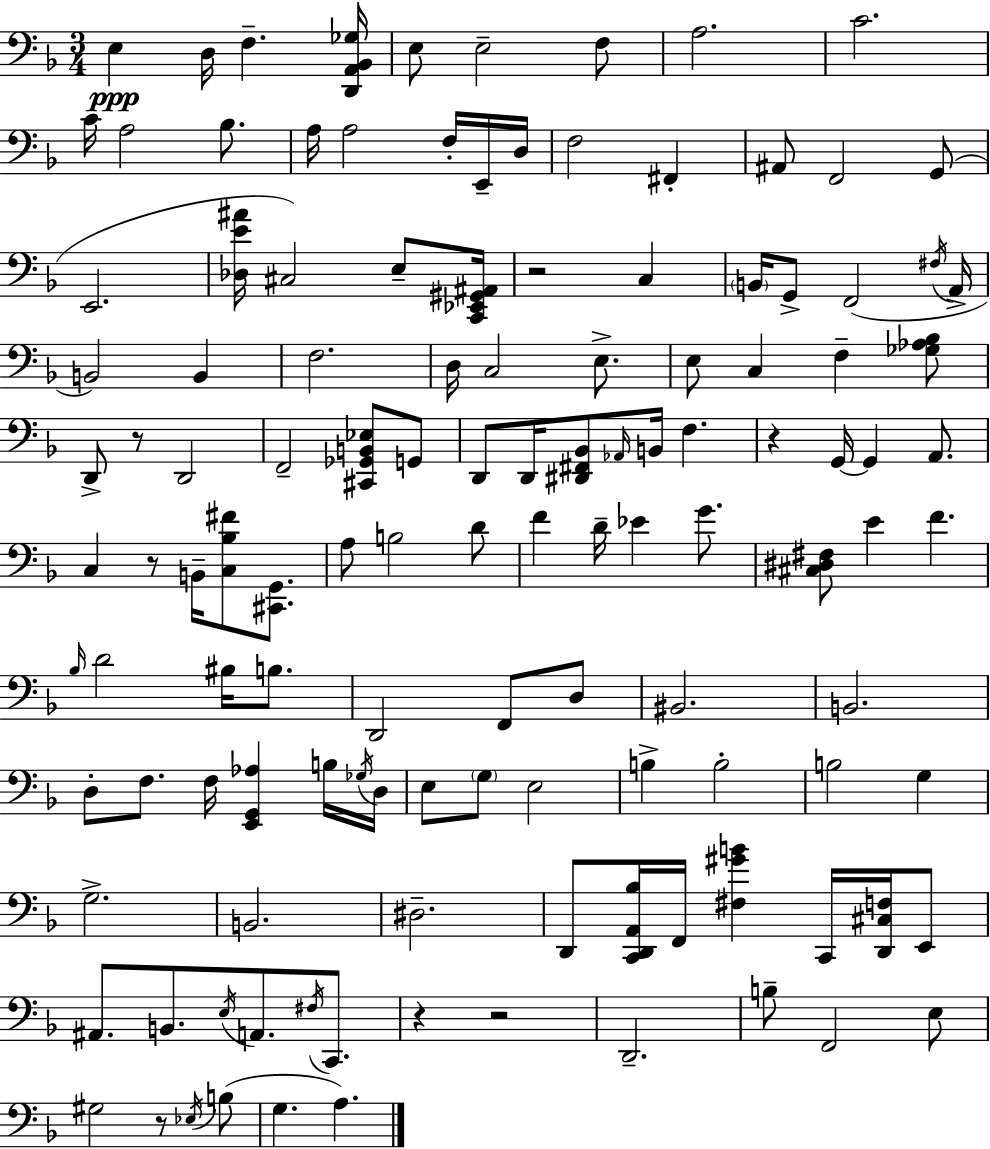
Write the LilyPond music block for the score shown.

{
  \clef bass
  \numericTimeSignature
  \time 3/4
  \key d \minor
  e4\ppp d16 f4.-- <d, a, bes, ges>16 | e8 e2-- f8 | a2. | c'2. | \break c'16 a2 bes8. | a16 a2 f16-. e,16-- d16 | f2 fis,4-. | ais,8 f,2 g,8( | \break e,2. | <des e' ais'>16 cis2) e8-- <c, ees, gis, ais,>16 | r2 c4 | \parenthesize b,16 g,8-> f,2( \acciaccatura { fis16 } a,16-> | \break b,2) b,4 | f2. | d16 c2 e8.-> | e8 c4 f4-- <ges aes bes>8 | \break d,8-> r8 d,2 | f,2-- <cis, ges, b, ees>8 g,8 | d,8 d,16 <dis, fis, bes,>8 \grace { aes,16 } b,16 f4. | r4 g,16~ g,4 a,8. | \break c4 r8 b,16-- <c bes fis'>8 <cis, g,>8. | a8 b2 d'8 | f'4 d'16-- ees'4 g'8. | <cis dis fis>8 e'4 f'4. | \break \grace { bes16 } d'2 bis16 b8. | d,2 f,8 d8 | bis,2. | b,2. | \break d8-. f8. f16 <e, g, aes>4 b16 \acciaccatura { ges16 } d16 | e8 \parenthesize g8 e2 | b4-> b2-. | b2 g4 | \break g2.-> | b,2. | dis2.-- | d,8 <c, d, a, bes>16 f,16 <fis gis' b'>4 c,16 <d, cis f>16 e,8 | \break ais,8. b,8. \acciaccatura { e16 } a,8. \acciaccatura { fis16 } c,8. | r4 r2 | d,2.-- | b8-- f,2 e8 | \break gis2 r8 \acciaccatura { ees16 } b8( | g4. a4.) | \bar "|."
}